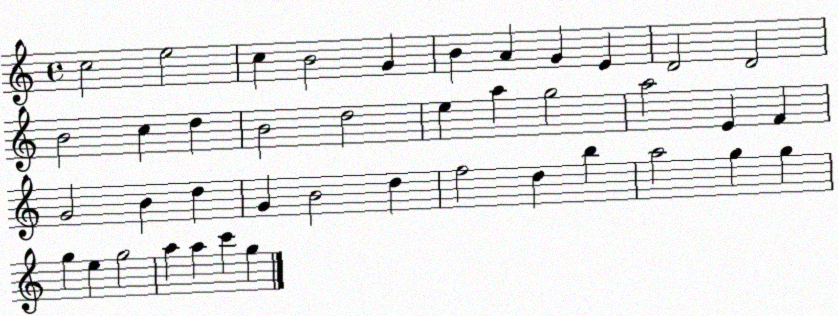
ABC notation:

X:1
T:
M:C
L:1/8
K:C
c4 e4 | c2 B4 G2 | B2 A2 G2 E2 | D4 D4 |
B4 c2 d2 | B4 d4 | e2 a2 g4 | a4 E2 F2 |
G4 B2 d2 | G2 B4 d2 | f4 d2 b2 | a4 g2 g2 |
g2 e2 g4 | a2 a2 c'2 g2 |]